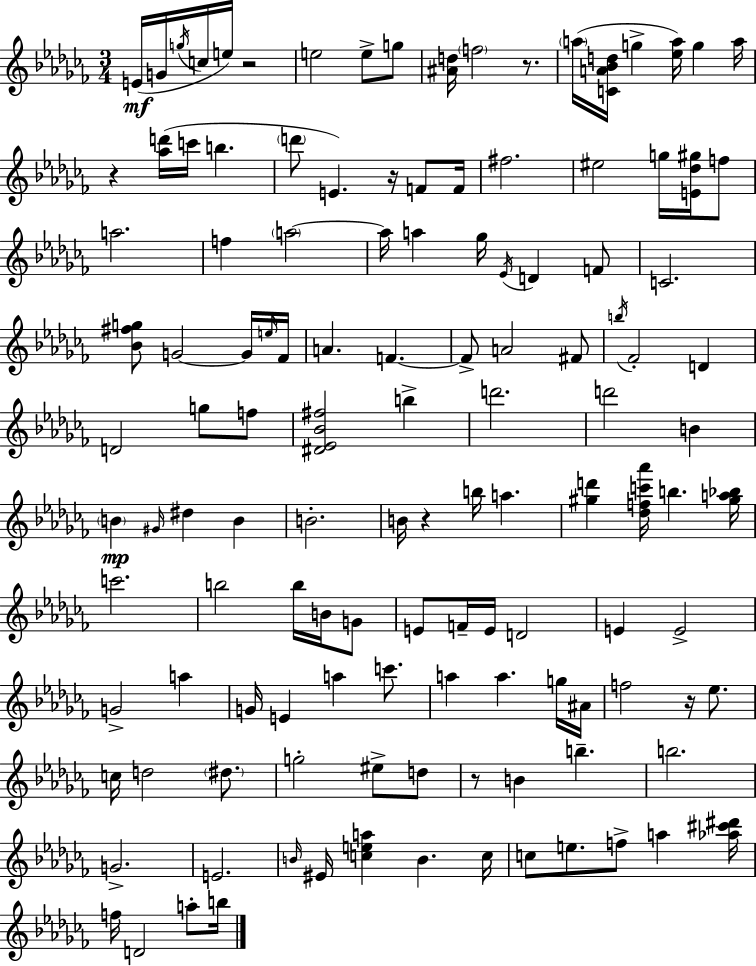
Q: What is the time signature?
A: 3/4